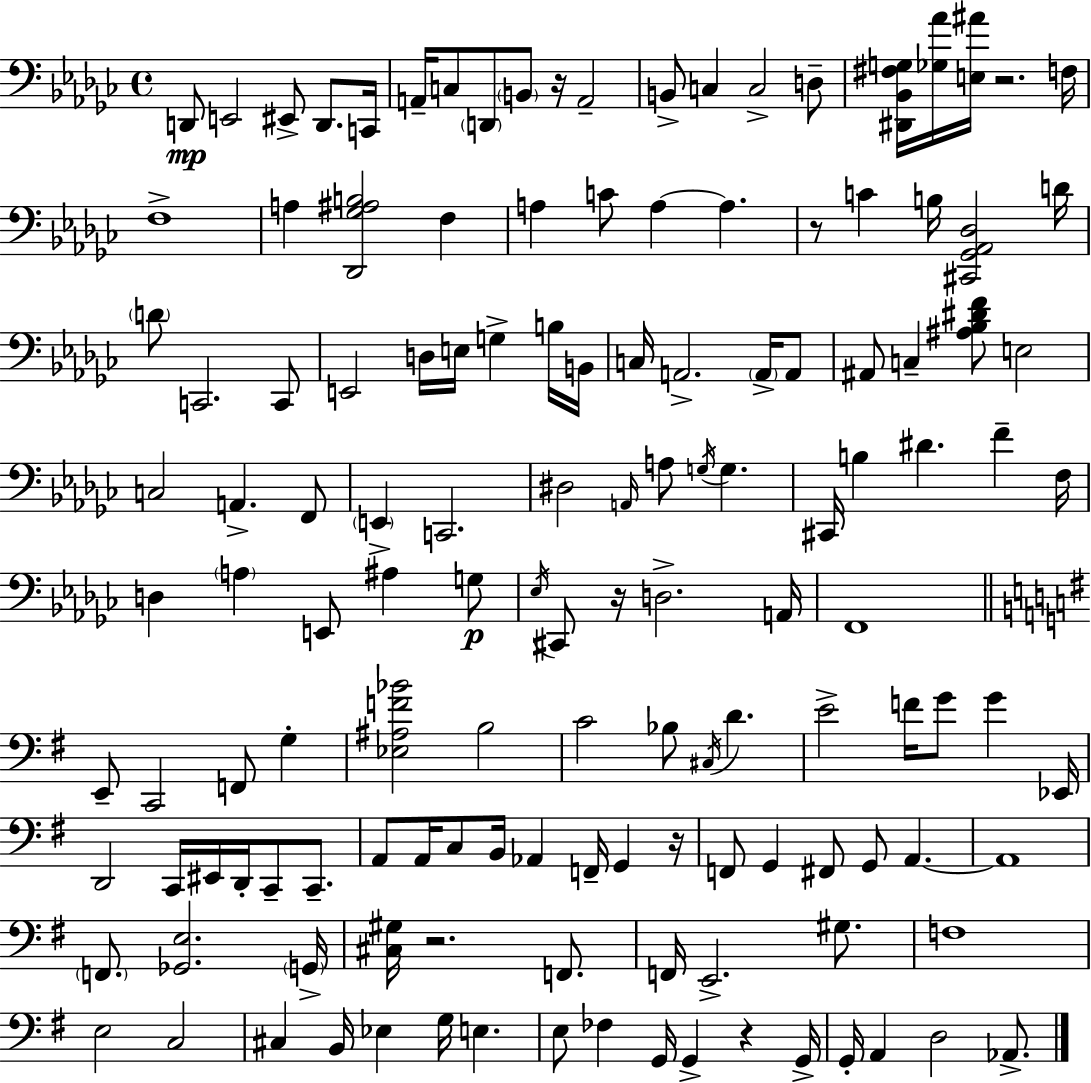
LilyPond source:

{
  \clef bass
  \time 4/4
  \defaultTimeSignature
  \key ees \minor
  d,8\mp e,2 eis,8-> d,8. c,16 | a,16-- c8 \parenthesize d,8 \parenthesize b,8 r16 a,2-- | b,8-> c4 c2-> d8-- | <dis, bes, fis g>16 <ges aes'>16 <e ais'>16 r2. f16 | \break f1-> | a4 <des, ges ais b>2 f4 | a4 c'8 a4~ a4. | r8 c'4 b16 <cis, ges, aes, des>2 d'16 | \break \parenthesize d'8 c,2. c,8 | e,2 d16 e16 g4-> b16 b,16 | c16 a,2.-> \parenthesize a,16-> a,8 | ais,8 c4-- <ais bes dis' f'>8 e2 | \break c2 a,4.-> f,8 | \parenthesize e,4-> c,2. | dis2 \grace { a,16 } a8 \acciaccatura { g16 } g4. | cis,16 b4 dis'4. f'4-- f16 | \break d4 \parenthesize a4 e,8 ais4 g8\p | \acciaccatura { ees16 } cis,8 r16 d2.-> a,16 | f,1 | \bar "||" \break \key g \major e,8-- c,2 f,8 g4-. | <ees ais f' bes'>2 b2 | c'2 bes8 \acciaccatura { cis16 } d'4. | e'2-> f'16 g'8 g'4 ees,16 | \break d,2 c,16 eis,16 d,16-. c,8-- c,8.-- | a,8 a,16 c8 b,16 aes,4 f,16-- g,4 r16 | f,8 g,4 fis,8 g,8 a,4.~ | a,1 | \break \parenthesize f,8. <ges, e>2. \parenthesize g,16-> | <cis gis>16 r2. f,8. | f,16 e,2.-> gis8. | f1 | \break e2 c2 | cis4 b,16 ees4 g16 e4. | e8 fes4 g,16 g,4-> r4 g,16-> | g,16-. a,4 d2 aes,8.-> | \break \bar "|."
}